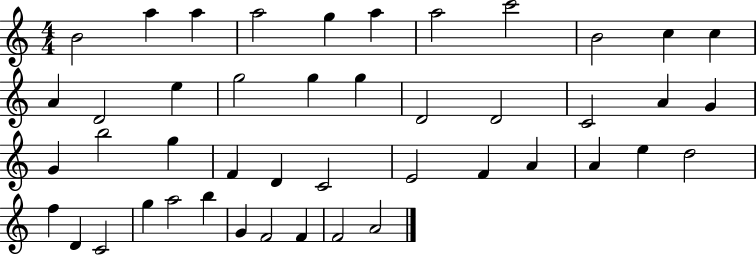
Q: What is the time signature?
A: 4/4